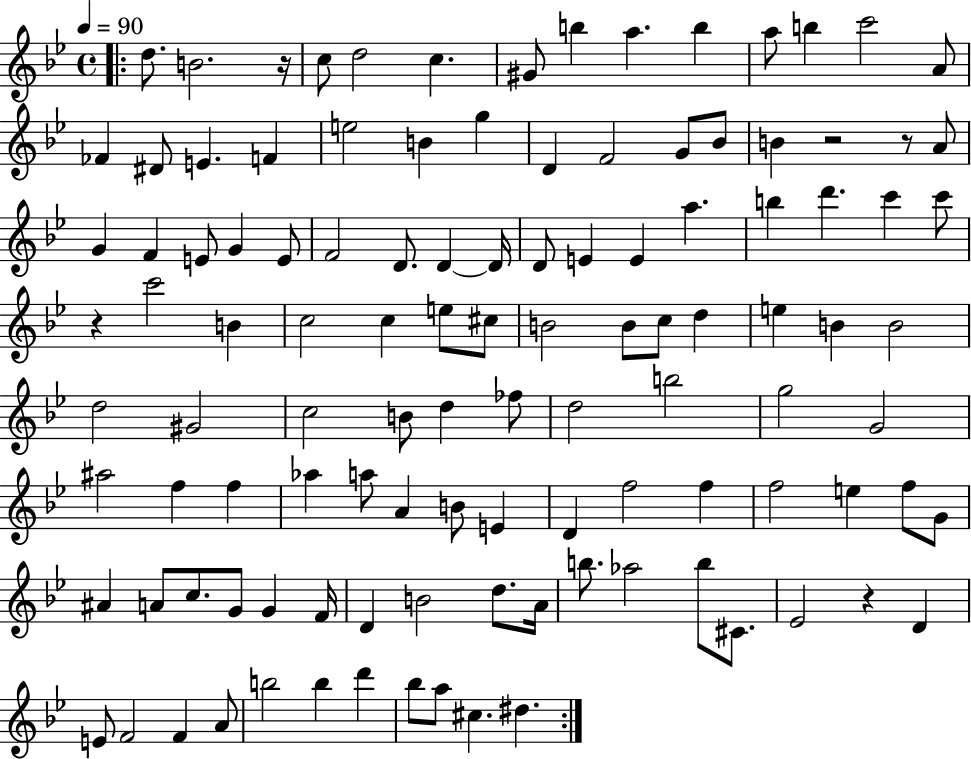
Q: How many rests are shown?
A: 5